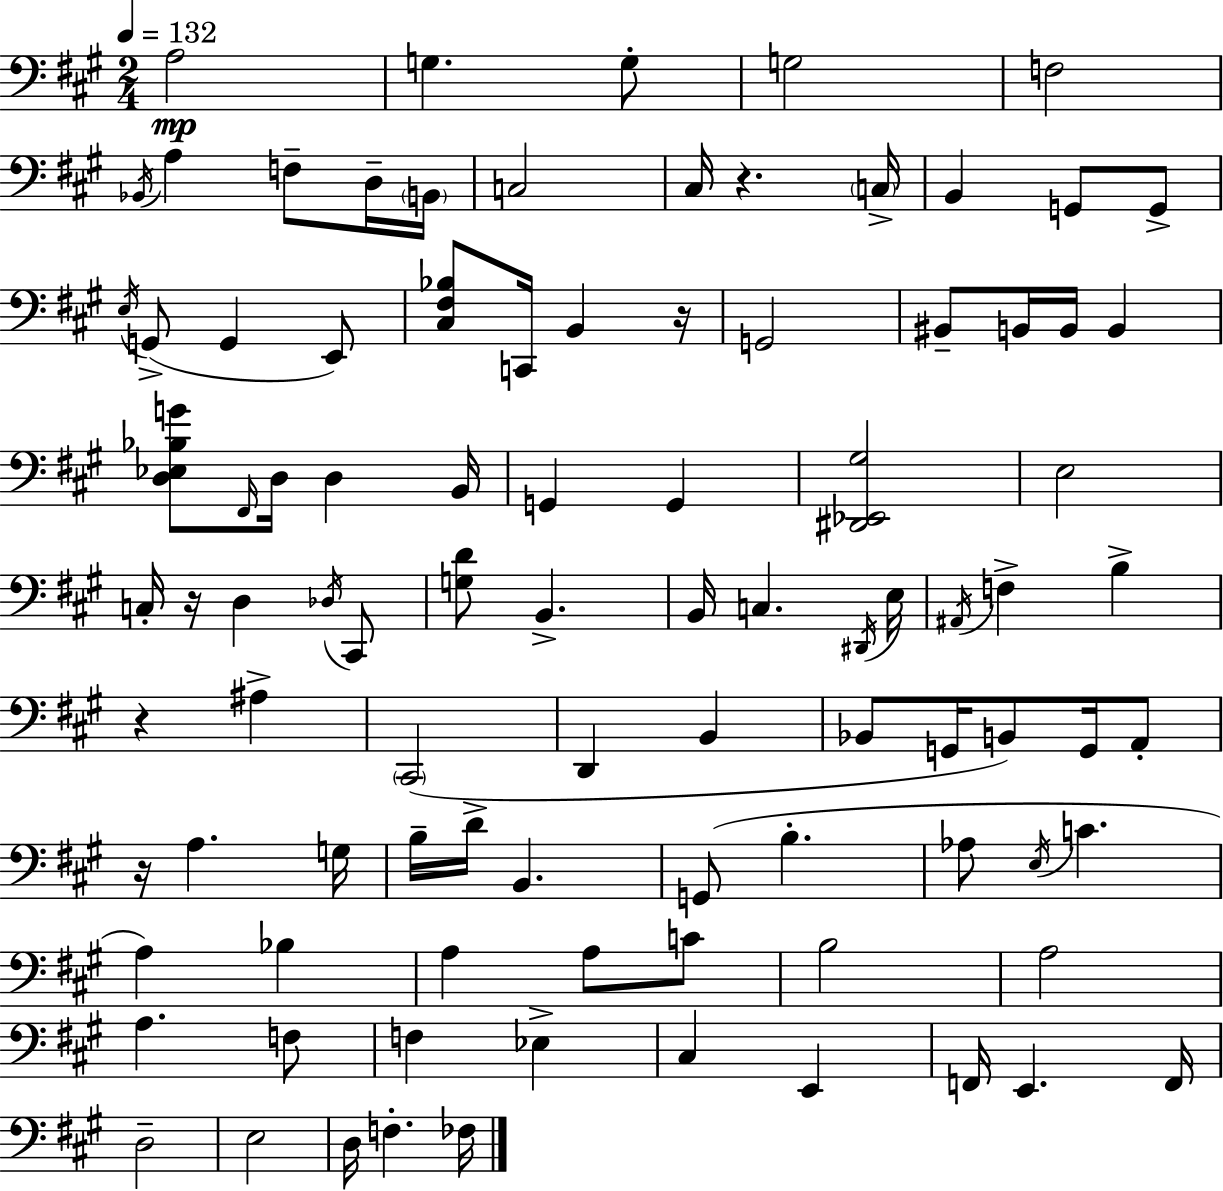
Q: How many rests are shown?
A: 5